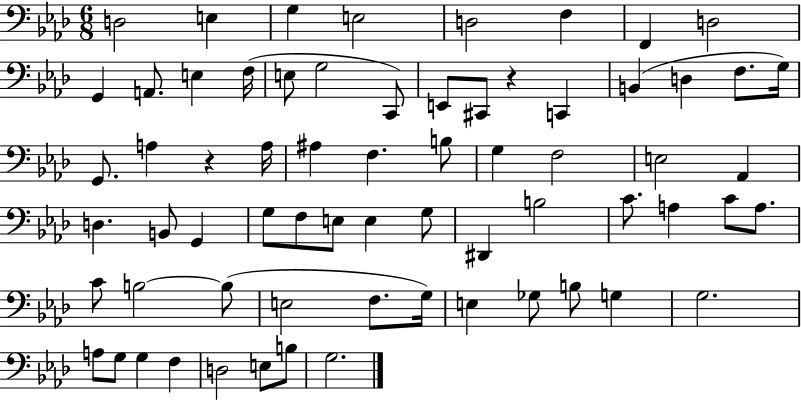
X:1
T:
M:6/8
L:1/8
K:Ab clef=bass
=D,4 =E,2 | G,2 =E,4 | =D,4 F,2 | F,,2 =D,4 |
G,,2 =A,,3/2 =E,2 (F,/2 | =E, G,4 C,,) | =E,, ^C,, z2 =C,,2 | (=B,,2 =D,2 F,3/2 G,/2) |
G,,3/2 =A,2 z2 =A,/2 | ^A,2 F,3 =B, | G,2 F,4 | =E,4 A,,2 |
=D,3 =B,, G,,2 | G, F, =E, =E,2 G, | ^D,,2 =B,4 | C3/2 =A,2 C =A,3/2 |
C =B,4- (=B, | =E,4 F,3/2 G,/2) | =E,2 _G, =B, =G,2 | G,6 |
=A, G, G,2 F,2 | =D,4 =E, =B, | G,6 |]